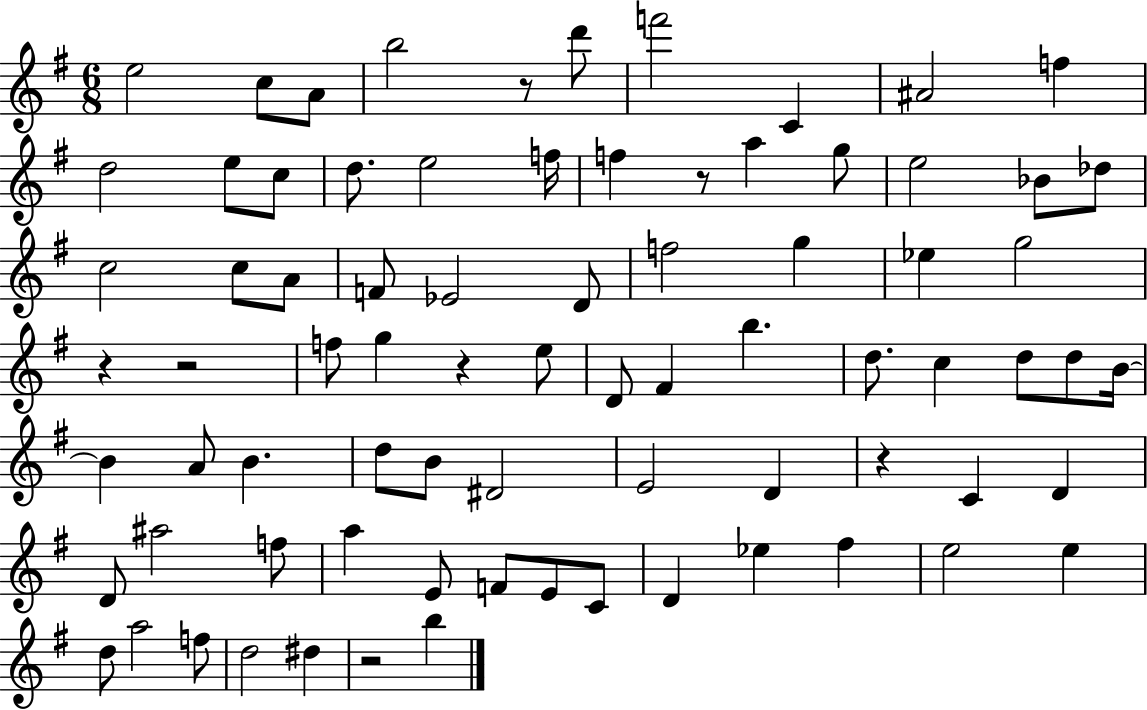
X:1
T:
M:6/8
L:1/8
K:G
e4 c A | b4 z d' | =f'4 C2 | ^A4 =f2 |
d4 e c | d3/2 e4 =f/2 | =f2 z a2 g | e4 _B _d |
c4 c A | =F _E4 D | =f4 g2 | _e2 g4 |
z2 z4 | =f g2 z2 e | D F2 b3 | d3/2 c2 d d B/2- |
B2 A B3 | d B ^D4 | E4 D2 | z2 C2 D2 |
D ^a4 =f | a2 E =F E C | D2 _e2 f2 | e4 e2 |
d a4 =f | d4 ^d2 | z4 b2 |]